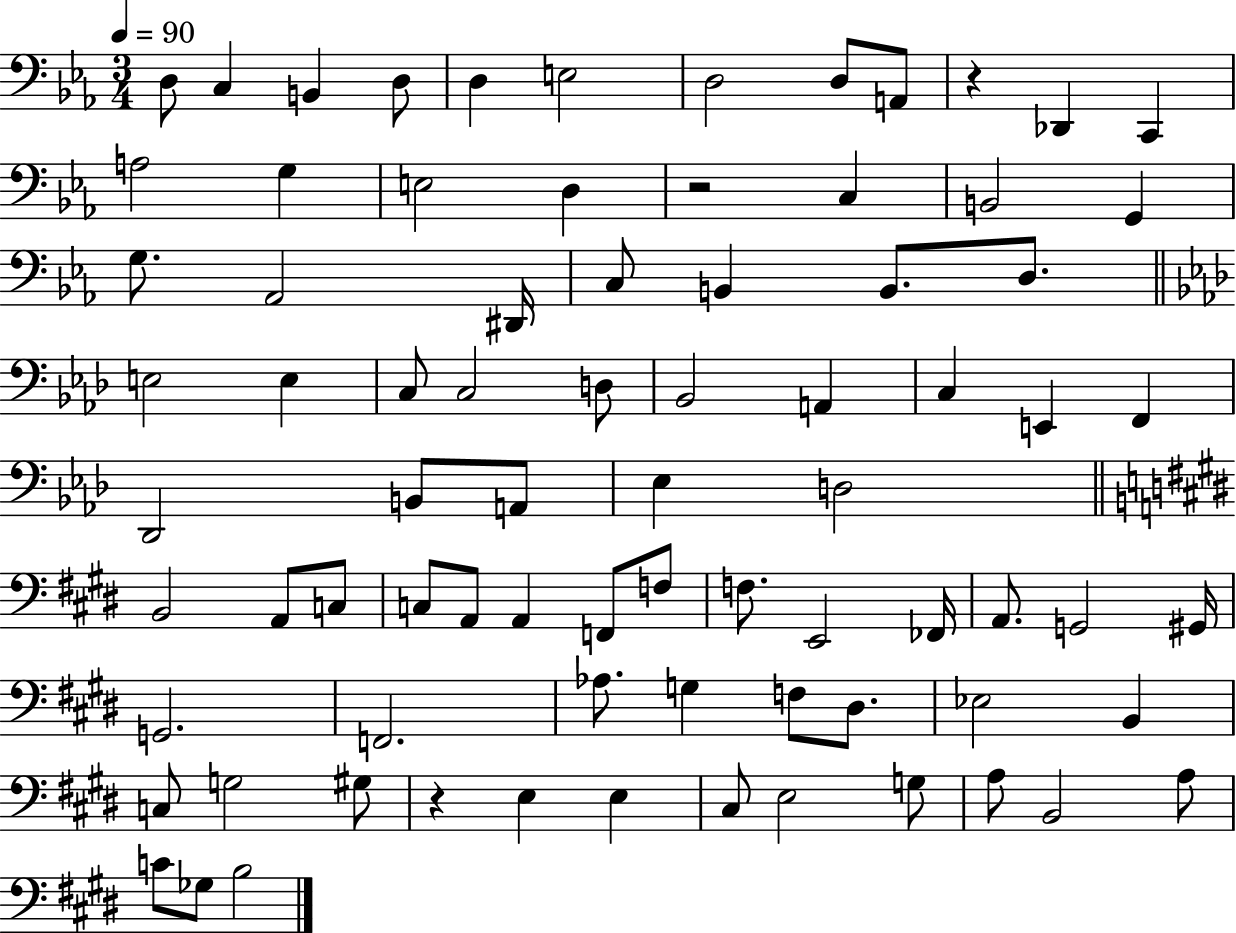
D3/e C3/q B2/q D3/e D3/q E3/h D3/h D3/e A2/e R/q Db2/q C2/q A3/h G3/q E3/h D3/q R/h C3/q B2/h G2/q G3/e. Ab2/h D#2/s C3/e B2/q B2/e. D3/e. E3/h E3/q C3/e C3/h D3/e Bb2/h A2/q C3/q E2/q F2/q Db2/h B2/e A2/e Eb3/q D3/h B2/h A2/e C3/e C3/e A2/e A2/q F2/e F3/e F3/e. E2/h Fb2/s A2/e. G2/h G#2/s G2/h. F2/h. Ab3/e. G3/q F3/e D#3/e. Eb3/h B2/q C3/e G3/h G#3/e R/q E3/q E3/q C#3/e E3/h G3/e A3/e B2/h A3/e C4/e Gb3/e B3/h